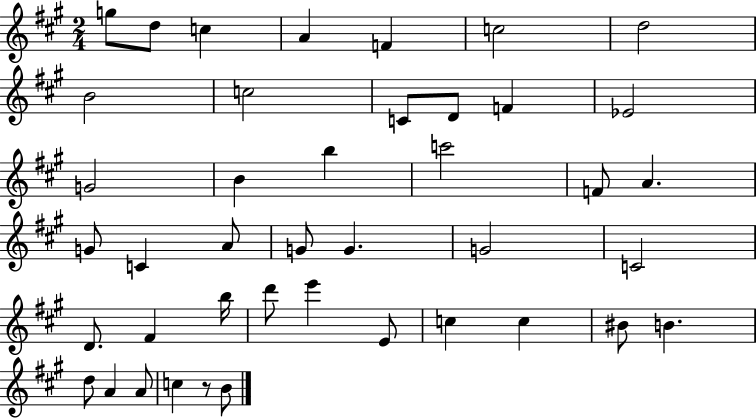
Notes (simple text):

G5/e D5/e C5/q A4/q F4/q C5/h D5/h B4/h C5/h C4/e D4/e F4/q Eb4/h G4/h B4/q B5/q C6/h F4/e A4/q. G4/e C4/q A4/e G4/e G4/q. G4/h C4/h D4/e. F#4/q B5/s D6/e E6/q E4/e C5/q C5/q B#4/e B4/q. D5/e A4/q A4/e C5/q R/e B4/e